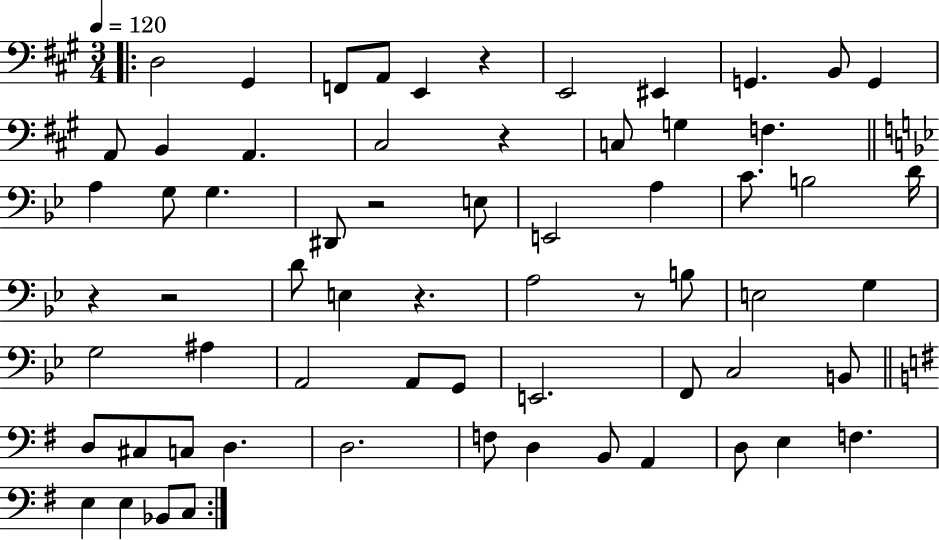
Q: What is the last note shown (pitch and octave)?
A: C3